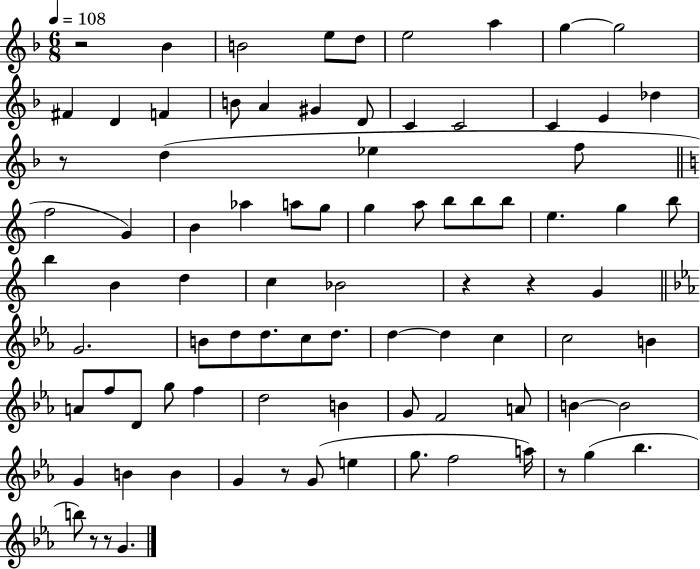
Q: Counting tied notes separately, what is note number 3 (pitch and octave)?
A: E5